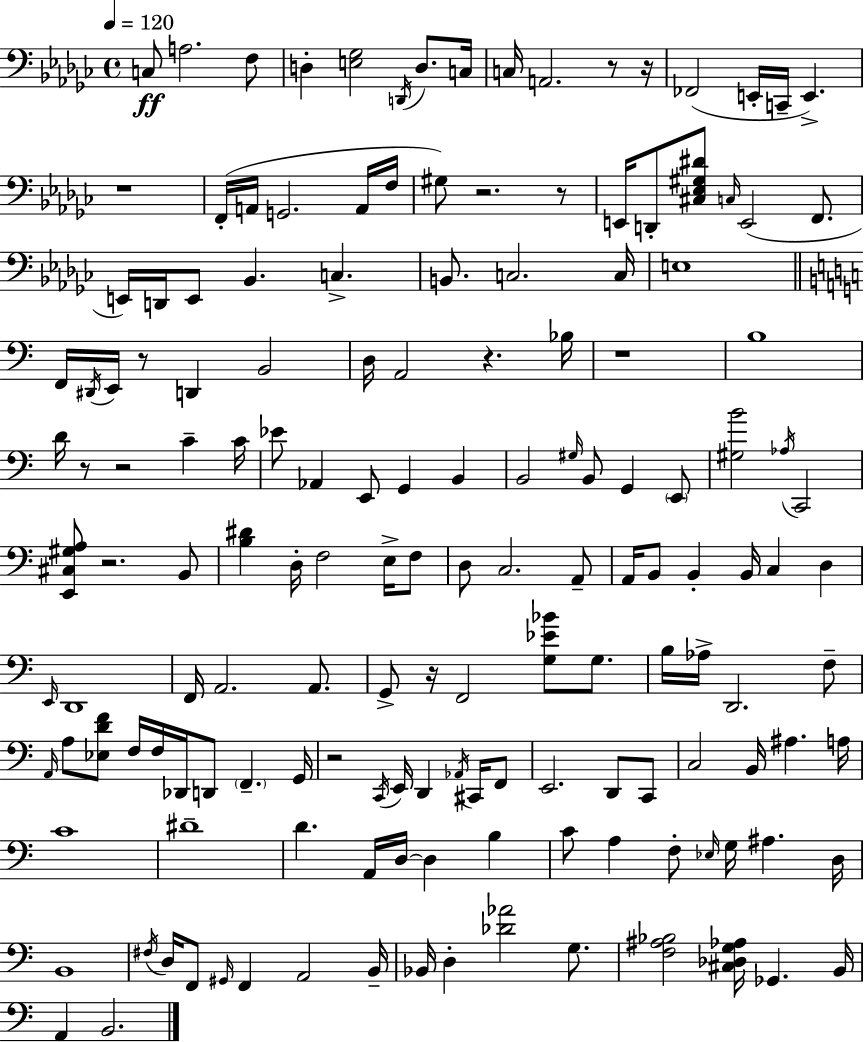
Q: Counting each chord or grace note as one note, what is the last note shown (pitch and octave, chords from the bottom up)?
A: B2